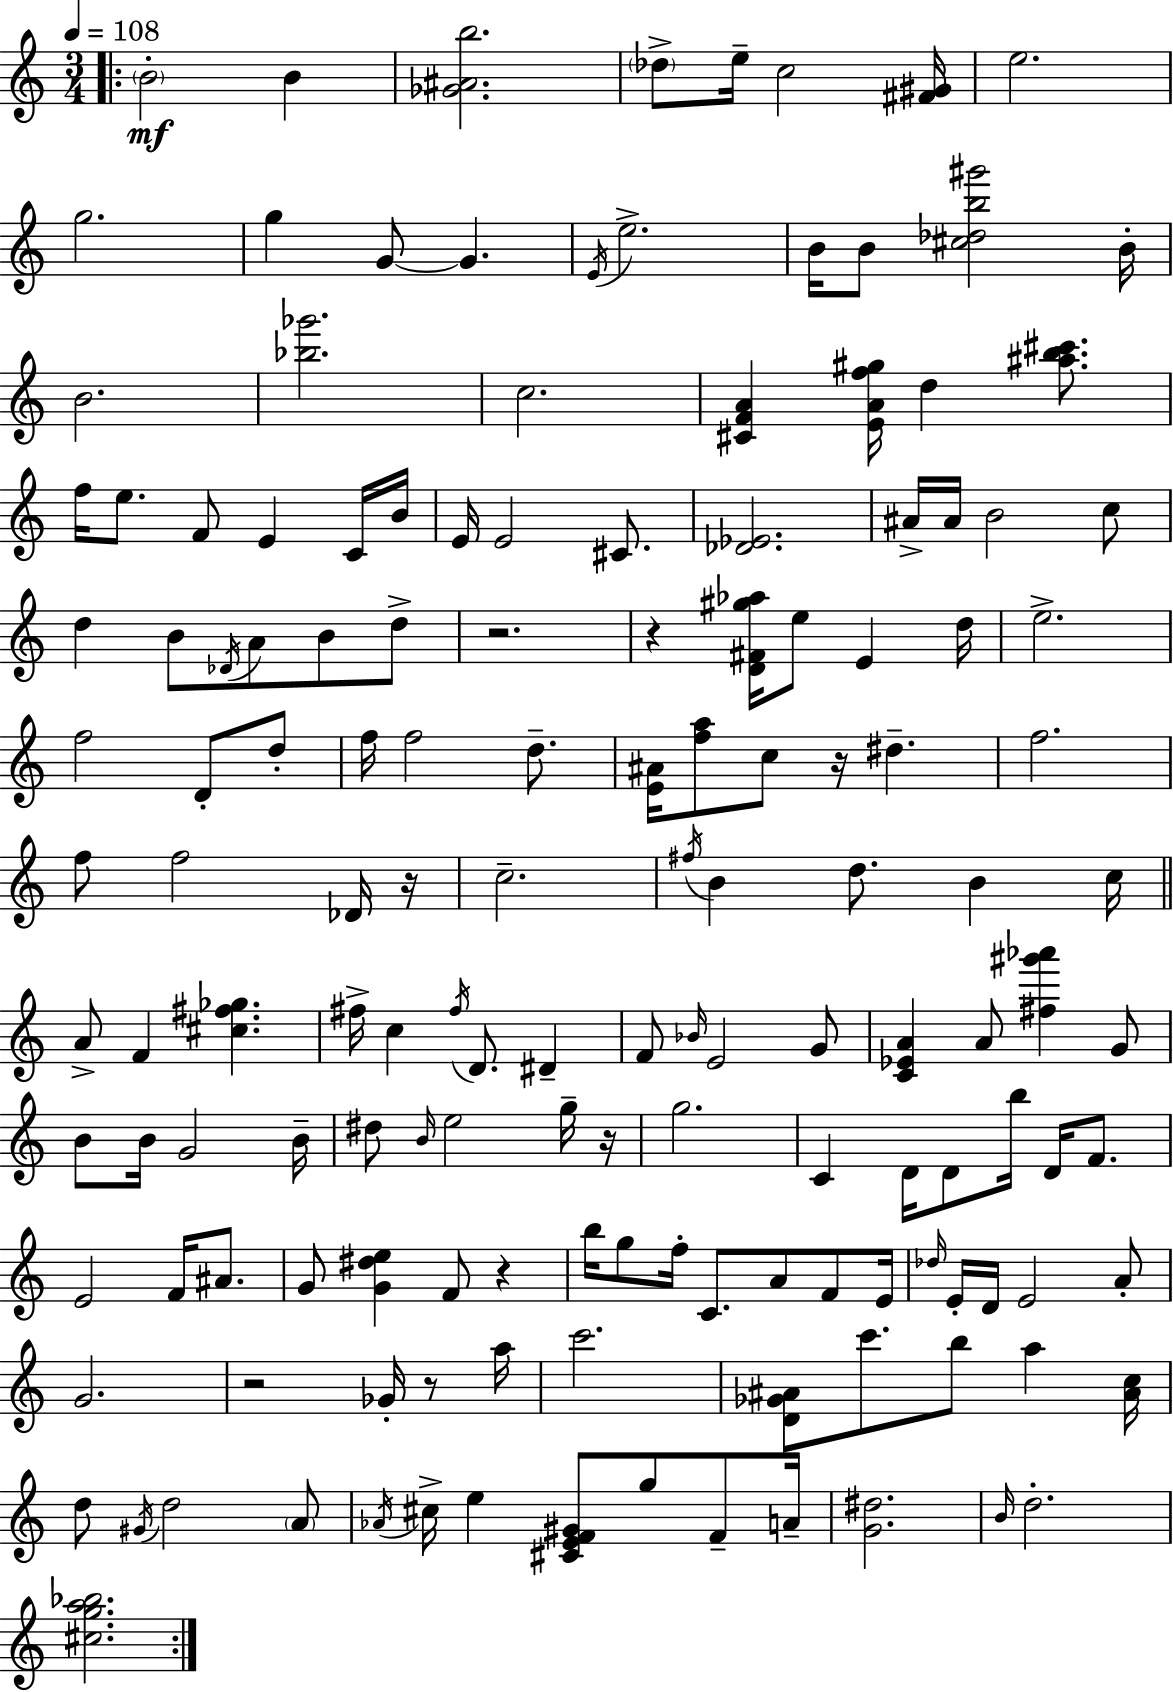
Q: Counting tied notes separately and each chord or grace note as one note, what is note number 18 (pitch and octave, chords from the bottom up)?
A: B4